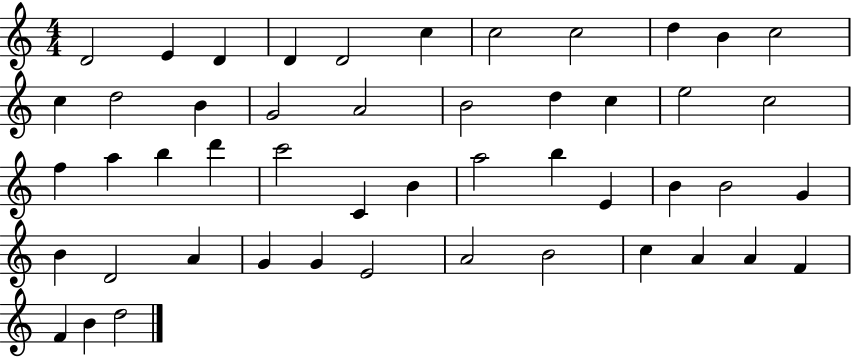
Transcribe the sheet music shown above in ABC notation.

X:1
T:
M:4/4
L:1/8
K:C
D4 E2 D2 | D2 D4 c2 | c4 c4 | d2 B2 c4 |
c2 d4 B2 | G4 A4 | B4 d2 c2 | e4 c4 |
f2 a2 b2 d'2 | c'4 C2 B2 | a4 b2 E2 | B2 B4 G2 |
B2 D4 A2 | G2 G2 E4 | A4 B4 | c2 A2 A2 F2 |
F2 B2 d4 |]